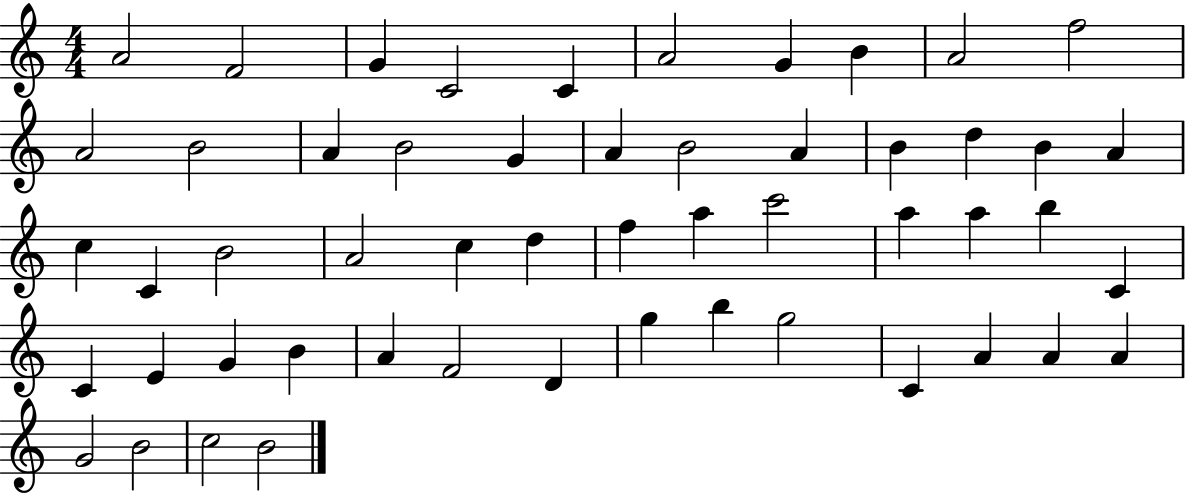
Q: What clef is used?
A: treble